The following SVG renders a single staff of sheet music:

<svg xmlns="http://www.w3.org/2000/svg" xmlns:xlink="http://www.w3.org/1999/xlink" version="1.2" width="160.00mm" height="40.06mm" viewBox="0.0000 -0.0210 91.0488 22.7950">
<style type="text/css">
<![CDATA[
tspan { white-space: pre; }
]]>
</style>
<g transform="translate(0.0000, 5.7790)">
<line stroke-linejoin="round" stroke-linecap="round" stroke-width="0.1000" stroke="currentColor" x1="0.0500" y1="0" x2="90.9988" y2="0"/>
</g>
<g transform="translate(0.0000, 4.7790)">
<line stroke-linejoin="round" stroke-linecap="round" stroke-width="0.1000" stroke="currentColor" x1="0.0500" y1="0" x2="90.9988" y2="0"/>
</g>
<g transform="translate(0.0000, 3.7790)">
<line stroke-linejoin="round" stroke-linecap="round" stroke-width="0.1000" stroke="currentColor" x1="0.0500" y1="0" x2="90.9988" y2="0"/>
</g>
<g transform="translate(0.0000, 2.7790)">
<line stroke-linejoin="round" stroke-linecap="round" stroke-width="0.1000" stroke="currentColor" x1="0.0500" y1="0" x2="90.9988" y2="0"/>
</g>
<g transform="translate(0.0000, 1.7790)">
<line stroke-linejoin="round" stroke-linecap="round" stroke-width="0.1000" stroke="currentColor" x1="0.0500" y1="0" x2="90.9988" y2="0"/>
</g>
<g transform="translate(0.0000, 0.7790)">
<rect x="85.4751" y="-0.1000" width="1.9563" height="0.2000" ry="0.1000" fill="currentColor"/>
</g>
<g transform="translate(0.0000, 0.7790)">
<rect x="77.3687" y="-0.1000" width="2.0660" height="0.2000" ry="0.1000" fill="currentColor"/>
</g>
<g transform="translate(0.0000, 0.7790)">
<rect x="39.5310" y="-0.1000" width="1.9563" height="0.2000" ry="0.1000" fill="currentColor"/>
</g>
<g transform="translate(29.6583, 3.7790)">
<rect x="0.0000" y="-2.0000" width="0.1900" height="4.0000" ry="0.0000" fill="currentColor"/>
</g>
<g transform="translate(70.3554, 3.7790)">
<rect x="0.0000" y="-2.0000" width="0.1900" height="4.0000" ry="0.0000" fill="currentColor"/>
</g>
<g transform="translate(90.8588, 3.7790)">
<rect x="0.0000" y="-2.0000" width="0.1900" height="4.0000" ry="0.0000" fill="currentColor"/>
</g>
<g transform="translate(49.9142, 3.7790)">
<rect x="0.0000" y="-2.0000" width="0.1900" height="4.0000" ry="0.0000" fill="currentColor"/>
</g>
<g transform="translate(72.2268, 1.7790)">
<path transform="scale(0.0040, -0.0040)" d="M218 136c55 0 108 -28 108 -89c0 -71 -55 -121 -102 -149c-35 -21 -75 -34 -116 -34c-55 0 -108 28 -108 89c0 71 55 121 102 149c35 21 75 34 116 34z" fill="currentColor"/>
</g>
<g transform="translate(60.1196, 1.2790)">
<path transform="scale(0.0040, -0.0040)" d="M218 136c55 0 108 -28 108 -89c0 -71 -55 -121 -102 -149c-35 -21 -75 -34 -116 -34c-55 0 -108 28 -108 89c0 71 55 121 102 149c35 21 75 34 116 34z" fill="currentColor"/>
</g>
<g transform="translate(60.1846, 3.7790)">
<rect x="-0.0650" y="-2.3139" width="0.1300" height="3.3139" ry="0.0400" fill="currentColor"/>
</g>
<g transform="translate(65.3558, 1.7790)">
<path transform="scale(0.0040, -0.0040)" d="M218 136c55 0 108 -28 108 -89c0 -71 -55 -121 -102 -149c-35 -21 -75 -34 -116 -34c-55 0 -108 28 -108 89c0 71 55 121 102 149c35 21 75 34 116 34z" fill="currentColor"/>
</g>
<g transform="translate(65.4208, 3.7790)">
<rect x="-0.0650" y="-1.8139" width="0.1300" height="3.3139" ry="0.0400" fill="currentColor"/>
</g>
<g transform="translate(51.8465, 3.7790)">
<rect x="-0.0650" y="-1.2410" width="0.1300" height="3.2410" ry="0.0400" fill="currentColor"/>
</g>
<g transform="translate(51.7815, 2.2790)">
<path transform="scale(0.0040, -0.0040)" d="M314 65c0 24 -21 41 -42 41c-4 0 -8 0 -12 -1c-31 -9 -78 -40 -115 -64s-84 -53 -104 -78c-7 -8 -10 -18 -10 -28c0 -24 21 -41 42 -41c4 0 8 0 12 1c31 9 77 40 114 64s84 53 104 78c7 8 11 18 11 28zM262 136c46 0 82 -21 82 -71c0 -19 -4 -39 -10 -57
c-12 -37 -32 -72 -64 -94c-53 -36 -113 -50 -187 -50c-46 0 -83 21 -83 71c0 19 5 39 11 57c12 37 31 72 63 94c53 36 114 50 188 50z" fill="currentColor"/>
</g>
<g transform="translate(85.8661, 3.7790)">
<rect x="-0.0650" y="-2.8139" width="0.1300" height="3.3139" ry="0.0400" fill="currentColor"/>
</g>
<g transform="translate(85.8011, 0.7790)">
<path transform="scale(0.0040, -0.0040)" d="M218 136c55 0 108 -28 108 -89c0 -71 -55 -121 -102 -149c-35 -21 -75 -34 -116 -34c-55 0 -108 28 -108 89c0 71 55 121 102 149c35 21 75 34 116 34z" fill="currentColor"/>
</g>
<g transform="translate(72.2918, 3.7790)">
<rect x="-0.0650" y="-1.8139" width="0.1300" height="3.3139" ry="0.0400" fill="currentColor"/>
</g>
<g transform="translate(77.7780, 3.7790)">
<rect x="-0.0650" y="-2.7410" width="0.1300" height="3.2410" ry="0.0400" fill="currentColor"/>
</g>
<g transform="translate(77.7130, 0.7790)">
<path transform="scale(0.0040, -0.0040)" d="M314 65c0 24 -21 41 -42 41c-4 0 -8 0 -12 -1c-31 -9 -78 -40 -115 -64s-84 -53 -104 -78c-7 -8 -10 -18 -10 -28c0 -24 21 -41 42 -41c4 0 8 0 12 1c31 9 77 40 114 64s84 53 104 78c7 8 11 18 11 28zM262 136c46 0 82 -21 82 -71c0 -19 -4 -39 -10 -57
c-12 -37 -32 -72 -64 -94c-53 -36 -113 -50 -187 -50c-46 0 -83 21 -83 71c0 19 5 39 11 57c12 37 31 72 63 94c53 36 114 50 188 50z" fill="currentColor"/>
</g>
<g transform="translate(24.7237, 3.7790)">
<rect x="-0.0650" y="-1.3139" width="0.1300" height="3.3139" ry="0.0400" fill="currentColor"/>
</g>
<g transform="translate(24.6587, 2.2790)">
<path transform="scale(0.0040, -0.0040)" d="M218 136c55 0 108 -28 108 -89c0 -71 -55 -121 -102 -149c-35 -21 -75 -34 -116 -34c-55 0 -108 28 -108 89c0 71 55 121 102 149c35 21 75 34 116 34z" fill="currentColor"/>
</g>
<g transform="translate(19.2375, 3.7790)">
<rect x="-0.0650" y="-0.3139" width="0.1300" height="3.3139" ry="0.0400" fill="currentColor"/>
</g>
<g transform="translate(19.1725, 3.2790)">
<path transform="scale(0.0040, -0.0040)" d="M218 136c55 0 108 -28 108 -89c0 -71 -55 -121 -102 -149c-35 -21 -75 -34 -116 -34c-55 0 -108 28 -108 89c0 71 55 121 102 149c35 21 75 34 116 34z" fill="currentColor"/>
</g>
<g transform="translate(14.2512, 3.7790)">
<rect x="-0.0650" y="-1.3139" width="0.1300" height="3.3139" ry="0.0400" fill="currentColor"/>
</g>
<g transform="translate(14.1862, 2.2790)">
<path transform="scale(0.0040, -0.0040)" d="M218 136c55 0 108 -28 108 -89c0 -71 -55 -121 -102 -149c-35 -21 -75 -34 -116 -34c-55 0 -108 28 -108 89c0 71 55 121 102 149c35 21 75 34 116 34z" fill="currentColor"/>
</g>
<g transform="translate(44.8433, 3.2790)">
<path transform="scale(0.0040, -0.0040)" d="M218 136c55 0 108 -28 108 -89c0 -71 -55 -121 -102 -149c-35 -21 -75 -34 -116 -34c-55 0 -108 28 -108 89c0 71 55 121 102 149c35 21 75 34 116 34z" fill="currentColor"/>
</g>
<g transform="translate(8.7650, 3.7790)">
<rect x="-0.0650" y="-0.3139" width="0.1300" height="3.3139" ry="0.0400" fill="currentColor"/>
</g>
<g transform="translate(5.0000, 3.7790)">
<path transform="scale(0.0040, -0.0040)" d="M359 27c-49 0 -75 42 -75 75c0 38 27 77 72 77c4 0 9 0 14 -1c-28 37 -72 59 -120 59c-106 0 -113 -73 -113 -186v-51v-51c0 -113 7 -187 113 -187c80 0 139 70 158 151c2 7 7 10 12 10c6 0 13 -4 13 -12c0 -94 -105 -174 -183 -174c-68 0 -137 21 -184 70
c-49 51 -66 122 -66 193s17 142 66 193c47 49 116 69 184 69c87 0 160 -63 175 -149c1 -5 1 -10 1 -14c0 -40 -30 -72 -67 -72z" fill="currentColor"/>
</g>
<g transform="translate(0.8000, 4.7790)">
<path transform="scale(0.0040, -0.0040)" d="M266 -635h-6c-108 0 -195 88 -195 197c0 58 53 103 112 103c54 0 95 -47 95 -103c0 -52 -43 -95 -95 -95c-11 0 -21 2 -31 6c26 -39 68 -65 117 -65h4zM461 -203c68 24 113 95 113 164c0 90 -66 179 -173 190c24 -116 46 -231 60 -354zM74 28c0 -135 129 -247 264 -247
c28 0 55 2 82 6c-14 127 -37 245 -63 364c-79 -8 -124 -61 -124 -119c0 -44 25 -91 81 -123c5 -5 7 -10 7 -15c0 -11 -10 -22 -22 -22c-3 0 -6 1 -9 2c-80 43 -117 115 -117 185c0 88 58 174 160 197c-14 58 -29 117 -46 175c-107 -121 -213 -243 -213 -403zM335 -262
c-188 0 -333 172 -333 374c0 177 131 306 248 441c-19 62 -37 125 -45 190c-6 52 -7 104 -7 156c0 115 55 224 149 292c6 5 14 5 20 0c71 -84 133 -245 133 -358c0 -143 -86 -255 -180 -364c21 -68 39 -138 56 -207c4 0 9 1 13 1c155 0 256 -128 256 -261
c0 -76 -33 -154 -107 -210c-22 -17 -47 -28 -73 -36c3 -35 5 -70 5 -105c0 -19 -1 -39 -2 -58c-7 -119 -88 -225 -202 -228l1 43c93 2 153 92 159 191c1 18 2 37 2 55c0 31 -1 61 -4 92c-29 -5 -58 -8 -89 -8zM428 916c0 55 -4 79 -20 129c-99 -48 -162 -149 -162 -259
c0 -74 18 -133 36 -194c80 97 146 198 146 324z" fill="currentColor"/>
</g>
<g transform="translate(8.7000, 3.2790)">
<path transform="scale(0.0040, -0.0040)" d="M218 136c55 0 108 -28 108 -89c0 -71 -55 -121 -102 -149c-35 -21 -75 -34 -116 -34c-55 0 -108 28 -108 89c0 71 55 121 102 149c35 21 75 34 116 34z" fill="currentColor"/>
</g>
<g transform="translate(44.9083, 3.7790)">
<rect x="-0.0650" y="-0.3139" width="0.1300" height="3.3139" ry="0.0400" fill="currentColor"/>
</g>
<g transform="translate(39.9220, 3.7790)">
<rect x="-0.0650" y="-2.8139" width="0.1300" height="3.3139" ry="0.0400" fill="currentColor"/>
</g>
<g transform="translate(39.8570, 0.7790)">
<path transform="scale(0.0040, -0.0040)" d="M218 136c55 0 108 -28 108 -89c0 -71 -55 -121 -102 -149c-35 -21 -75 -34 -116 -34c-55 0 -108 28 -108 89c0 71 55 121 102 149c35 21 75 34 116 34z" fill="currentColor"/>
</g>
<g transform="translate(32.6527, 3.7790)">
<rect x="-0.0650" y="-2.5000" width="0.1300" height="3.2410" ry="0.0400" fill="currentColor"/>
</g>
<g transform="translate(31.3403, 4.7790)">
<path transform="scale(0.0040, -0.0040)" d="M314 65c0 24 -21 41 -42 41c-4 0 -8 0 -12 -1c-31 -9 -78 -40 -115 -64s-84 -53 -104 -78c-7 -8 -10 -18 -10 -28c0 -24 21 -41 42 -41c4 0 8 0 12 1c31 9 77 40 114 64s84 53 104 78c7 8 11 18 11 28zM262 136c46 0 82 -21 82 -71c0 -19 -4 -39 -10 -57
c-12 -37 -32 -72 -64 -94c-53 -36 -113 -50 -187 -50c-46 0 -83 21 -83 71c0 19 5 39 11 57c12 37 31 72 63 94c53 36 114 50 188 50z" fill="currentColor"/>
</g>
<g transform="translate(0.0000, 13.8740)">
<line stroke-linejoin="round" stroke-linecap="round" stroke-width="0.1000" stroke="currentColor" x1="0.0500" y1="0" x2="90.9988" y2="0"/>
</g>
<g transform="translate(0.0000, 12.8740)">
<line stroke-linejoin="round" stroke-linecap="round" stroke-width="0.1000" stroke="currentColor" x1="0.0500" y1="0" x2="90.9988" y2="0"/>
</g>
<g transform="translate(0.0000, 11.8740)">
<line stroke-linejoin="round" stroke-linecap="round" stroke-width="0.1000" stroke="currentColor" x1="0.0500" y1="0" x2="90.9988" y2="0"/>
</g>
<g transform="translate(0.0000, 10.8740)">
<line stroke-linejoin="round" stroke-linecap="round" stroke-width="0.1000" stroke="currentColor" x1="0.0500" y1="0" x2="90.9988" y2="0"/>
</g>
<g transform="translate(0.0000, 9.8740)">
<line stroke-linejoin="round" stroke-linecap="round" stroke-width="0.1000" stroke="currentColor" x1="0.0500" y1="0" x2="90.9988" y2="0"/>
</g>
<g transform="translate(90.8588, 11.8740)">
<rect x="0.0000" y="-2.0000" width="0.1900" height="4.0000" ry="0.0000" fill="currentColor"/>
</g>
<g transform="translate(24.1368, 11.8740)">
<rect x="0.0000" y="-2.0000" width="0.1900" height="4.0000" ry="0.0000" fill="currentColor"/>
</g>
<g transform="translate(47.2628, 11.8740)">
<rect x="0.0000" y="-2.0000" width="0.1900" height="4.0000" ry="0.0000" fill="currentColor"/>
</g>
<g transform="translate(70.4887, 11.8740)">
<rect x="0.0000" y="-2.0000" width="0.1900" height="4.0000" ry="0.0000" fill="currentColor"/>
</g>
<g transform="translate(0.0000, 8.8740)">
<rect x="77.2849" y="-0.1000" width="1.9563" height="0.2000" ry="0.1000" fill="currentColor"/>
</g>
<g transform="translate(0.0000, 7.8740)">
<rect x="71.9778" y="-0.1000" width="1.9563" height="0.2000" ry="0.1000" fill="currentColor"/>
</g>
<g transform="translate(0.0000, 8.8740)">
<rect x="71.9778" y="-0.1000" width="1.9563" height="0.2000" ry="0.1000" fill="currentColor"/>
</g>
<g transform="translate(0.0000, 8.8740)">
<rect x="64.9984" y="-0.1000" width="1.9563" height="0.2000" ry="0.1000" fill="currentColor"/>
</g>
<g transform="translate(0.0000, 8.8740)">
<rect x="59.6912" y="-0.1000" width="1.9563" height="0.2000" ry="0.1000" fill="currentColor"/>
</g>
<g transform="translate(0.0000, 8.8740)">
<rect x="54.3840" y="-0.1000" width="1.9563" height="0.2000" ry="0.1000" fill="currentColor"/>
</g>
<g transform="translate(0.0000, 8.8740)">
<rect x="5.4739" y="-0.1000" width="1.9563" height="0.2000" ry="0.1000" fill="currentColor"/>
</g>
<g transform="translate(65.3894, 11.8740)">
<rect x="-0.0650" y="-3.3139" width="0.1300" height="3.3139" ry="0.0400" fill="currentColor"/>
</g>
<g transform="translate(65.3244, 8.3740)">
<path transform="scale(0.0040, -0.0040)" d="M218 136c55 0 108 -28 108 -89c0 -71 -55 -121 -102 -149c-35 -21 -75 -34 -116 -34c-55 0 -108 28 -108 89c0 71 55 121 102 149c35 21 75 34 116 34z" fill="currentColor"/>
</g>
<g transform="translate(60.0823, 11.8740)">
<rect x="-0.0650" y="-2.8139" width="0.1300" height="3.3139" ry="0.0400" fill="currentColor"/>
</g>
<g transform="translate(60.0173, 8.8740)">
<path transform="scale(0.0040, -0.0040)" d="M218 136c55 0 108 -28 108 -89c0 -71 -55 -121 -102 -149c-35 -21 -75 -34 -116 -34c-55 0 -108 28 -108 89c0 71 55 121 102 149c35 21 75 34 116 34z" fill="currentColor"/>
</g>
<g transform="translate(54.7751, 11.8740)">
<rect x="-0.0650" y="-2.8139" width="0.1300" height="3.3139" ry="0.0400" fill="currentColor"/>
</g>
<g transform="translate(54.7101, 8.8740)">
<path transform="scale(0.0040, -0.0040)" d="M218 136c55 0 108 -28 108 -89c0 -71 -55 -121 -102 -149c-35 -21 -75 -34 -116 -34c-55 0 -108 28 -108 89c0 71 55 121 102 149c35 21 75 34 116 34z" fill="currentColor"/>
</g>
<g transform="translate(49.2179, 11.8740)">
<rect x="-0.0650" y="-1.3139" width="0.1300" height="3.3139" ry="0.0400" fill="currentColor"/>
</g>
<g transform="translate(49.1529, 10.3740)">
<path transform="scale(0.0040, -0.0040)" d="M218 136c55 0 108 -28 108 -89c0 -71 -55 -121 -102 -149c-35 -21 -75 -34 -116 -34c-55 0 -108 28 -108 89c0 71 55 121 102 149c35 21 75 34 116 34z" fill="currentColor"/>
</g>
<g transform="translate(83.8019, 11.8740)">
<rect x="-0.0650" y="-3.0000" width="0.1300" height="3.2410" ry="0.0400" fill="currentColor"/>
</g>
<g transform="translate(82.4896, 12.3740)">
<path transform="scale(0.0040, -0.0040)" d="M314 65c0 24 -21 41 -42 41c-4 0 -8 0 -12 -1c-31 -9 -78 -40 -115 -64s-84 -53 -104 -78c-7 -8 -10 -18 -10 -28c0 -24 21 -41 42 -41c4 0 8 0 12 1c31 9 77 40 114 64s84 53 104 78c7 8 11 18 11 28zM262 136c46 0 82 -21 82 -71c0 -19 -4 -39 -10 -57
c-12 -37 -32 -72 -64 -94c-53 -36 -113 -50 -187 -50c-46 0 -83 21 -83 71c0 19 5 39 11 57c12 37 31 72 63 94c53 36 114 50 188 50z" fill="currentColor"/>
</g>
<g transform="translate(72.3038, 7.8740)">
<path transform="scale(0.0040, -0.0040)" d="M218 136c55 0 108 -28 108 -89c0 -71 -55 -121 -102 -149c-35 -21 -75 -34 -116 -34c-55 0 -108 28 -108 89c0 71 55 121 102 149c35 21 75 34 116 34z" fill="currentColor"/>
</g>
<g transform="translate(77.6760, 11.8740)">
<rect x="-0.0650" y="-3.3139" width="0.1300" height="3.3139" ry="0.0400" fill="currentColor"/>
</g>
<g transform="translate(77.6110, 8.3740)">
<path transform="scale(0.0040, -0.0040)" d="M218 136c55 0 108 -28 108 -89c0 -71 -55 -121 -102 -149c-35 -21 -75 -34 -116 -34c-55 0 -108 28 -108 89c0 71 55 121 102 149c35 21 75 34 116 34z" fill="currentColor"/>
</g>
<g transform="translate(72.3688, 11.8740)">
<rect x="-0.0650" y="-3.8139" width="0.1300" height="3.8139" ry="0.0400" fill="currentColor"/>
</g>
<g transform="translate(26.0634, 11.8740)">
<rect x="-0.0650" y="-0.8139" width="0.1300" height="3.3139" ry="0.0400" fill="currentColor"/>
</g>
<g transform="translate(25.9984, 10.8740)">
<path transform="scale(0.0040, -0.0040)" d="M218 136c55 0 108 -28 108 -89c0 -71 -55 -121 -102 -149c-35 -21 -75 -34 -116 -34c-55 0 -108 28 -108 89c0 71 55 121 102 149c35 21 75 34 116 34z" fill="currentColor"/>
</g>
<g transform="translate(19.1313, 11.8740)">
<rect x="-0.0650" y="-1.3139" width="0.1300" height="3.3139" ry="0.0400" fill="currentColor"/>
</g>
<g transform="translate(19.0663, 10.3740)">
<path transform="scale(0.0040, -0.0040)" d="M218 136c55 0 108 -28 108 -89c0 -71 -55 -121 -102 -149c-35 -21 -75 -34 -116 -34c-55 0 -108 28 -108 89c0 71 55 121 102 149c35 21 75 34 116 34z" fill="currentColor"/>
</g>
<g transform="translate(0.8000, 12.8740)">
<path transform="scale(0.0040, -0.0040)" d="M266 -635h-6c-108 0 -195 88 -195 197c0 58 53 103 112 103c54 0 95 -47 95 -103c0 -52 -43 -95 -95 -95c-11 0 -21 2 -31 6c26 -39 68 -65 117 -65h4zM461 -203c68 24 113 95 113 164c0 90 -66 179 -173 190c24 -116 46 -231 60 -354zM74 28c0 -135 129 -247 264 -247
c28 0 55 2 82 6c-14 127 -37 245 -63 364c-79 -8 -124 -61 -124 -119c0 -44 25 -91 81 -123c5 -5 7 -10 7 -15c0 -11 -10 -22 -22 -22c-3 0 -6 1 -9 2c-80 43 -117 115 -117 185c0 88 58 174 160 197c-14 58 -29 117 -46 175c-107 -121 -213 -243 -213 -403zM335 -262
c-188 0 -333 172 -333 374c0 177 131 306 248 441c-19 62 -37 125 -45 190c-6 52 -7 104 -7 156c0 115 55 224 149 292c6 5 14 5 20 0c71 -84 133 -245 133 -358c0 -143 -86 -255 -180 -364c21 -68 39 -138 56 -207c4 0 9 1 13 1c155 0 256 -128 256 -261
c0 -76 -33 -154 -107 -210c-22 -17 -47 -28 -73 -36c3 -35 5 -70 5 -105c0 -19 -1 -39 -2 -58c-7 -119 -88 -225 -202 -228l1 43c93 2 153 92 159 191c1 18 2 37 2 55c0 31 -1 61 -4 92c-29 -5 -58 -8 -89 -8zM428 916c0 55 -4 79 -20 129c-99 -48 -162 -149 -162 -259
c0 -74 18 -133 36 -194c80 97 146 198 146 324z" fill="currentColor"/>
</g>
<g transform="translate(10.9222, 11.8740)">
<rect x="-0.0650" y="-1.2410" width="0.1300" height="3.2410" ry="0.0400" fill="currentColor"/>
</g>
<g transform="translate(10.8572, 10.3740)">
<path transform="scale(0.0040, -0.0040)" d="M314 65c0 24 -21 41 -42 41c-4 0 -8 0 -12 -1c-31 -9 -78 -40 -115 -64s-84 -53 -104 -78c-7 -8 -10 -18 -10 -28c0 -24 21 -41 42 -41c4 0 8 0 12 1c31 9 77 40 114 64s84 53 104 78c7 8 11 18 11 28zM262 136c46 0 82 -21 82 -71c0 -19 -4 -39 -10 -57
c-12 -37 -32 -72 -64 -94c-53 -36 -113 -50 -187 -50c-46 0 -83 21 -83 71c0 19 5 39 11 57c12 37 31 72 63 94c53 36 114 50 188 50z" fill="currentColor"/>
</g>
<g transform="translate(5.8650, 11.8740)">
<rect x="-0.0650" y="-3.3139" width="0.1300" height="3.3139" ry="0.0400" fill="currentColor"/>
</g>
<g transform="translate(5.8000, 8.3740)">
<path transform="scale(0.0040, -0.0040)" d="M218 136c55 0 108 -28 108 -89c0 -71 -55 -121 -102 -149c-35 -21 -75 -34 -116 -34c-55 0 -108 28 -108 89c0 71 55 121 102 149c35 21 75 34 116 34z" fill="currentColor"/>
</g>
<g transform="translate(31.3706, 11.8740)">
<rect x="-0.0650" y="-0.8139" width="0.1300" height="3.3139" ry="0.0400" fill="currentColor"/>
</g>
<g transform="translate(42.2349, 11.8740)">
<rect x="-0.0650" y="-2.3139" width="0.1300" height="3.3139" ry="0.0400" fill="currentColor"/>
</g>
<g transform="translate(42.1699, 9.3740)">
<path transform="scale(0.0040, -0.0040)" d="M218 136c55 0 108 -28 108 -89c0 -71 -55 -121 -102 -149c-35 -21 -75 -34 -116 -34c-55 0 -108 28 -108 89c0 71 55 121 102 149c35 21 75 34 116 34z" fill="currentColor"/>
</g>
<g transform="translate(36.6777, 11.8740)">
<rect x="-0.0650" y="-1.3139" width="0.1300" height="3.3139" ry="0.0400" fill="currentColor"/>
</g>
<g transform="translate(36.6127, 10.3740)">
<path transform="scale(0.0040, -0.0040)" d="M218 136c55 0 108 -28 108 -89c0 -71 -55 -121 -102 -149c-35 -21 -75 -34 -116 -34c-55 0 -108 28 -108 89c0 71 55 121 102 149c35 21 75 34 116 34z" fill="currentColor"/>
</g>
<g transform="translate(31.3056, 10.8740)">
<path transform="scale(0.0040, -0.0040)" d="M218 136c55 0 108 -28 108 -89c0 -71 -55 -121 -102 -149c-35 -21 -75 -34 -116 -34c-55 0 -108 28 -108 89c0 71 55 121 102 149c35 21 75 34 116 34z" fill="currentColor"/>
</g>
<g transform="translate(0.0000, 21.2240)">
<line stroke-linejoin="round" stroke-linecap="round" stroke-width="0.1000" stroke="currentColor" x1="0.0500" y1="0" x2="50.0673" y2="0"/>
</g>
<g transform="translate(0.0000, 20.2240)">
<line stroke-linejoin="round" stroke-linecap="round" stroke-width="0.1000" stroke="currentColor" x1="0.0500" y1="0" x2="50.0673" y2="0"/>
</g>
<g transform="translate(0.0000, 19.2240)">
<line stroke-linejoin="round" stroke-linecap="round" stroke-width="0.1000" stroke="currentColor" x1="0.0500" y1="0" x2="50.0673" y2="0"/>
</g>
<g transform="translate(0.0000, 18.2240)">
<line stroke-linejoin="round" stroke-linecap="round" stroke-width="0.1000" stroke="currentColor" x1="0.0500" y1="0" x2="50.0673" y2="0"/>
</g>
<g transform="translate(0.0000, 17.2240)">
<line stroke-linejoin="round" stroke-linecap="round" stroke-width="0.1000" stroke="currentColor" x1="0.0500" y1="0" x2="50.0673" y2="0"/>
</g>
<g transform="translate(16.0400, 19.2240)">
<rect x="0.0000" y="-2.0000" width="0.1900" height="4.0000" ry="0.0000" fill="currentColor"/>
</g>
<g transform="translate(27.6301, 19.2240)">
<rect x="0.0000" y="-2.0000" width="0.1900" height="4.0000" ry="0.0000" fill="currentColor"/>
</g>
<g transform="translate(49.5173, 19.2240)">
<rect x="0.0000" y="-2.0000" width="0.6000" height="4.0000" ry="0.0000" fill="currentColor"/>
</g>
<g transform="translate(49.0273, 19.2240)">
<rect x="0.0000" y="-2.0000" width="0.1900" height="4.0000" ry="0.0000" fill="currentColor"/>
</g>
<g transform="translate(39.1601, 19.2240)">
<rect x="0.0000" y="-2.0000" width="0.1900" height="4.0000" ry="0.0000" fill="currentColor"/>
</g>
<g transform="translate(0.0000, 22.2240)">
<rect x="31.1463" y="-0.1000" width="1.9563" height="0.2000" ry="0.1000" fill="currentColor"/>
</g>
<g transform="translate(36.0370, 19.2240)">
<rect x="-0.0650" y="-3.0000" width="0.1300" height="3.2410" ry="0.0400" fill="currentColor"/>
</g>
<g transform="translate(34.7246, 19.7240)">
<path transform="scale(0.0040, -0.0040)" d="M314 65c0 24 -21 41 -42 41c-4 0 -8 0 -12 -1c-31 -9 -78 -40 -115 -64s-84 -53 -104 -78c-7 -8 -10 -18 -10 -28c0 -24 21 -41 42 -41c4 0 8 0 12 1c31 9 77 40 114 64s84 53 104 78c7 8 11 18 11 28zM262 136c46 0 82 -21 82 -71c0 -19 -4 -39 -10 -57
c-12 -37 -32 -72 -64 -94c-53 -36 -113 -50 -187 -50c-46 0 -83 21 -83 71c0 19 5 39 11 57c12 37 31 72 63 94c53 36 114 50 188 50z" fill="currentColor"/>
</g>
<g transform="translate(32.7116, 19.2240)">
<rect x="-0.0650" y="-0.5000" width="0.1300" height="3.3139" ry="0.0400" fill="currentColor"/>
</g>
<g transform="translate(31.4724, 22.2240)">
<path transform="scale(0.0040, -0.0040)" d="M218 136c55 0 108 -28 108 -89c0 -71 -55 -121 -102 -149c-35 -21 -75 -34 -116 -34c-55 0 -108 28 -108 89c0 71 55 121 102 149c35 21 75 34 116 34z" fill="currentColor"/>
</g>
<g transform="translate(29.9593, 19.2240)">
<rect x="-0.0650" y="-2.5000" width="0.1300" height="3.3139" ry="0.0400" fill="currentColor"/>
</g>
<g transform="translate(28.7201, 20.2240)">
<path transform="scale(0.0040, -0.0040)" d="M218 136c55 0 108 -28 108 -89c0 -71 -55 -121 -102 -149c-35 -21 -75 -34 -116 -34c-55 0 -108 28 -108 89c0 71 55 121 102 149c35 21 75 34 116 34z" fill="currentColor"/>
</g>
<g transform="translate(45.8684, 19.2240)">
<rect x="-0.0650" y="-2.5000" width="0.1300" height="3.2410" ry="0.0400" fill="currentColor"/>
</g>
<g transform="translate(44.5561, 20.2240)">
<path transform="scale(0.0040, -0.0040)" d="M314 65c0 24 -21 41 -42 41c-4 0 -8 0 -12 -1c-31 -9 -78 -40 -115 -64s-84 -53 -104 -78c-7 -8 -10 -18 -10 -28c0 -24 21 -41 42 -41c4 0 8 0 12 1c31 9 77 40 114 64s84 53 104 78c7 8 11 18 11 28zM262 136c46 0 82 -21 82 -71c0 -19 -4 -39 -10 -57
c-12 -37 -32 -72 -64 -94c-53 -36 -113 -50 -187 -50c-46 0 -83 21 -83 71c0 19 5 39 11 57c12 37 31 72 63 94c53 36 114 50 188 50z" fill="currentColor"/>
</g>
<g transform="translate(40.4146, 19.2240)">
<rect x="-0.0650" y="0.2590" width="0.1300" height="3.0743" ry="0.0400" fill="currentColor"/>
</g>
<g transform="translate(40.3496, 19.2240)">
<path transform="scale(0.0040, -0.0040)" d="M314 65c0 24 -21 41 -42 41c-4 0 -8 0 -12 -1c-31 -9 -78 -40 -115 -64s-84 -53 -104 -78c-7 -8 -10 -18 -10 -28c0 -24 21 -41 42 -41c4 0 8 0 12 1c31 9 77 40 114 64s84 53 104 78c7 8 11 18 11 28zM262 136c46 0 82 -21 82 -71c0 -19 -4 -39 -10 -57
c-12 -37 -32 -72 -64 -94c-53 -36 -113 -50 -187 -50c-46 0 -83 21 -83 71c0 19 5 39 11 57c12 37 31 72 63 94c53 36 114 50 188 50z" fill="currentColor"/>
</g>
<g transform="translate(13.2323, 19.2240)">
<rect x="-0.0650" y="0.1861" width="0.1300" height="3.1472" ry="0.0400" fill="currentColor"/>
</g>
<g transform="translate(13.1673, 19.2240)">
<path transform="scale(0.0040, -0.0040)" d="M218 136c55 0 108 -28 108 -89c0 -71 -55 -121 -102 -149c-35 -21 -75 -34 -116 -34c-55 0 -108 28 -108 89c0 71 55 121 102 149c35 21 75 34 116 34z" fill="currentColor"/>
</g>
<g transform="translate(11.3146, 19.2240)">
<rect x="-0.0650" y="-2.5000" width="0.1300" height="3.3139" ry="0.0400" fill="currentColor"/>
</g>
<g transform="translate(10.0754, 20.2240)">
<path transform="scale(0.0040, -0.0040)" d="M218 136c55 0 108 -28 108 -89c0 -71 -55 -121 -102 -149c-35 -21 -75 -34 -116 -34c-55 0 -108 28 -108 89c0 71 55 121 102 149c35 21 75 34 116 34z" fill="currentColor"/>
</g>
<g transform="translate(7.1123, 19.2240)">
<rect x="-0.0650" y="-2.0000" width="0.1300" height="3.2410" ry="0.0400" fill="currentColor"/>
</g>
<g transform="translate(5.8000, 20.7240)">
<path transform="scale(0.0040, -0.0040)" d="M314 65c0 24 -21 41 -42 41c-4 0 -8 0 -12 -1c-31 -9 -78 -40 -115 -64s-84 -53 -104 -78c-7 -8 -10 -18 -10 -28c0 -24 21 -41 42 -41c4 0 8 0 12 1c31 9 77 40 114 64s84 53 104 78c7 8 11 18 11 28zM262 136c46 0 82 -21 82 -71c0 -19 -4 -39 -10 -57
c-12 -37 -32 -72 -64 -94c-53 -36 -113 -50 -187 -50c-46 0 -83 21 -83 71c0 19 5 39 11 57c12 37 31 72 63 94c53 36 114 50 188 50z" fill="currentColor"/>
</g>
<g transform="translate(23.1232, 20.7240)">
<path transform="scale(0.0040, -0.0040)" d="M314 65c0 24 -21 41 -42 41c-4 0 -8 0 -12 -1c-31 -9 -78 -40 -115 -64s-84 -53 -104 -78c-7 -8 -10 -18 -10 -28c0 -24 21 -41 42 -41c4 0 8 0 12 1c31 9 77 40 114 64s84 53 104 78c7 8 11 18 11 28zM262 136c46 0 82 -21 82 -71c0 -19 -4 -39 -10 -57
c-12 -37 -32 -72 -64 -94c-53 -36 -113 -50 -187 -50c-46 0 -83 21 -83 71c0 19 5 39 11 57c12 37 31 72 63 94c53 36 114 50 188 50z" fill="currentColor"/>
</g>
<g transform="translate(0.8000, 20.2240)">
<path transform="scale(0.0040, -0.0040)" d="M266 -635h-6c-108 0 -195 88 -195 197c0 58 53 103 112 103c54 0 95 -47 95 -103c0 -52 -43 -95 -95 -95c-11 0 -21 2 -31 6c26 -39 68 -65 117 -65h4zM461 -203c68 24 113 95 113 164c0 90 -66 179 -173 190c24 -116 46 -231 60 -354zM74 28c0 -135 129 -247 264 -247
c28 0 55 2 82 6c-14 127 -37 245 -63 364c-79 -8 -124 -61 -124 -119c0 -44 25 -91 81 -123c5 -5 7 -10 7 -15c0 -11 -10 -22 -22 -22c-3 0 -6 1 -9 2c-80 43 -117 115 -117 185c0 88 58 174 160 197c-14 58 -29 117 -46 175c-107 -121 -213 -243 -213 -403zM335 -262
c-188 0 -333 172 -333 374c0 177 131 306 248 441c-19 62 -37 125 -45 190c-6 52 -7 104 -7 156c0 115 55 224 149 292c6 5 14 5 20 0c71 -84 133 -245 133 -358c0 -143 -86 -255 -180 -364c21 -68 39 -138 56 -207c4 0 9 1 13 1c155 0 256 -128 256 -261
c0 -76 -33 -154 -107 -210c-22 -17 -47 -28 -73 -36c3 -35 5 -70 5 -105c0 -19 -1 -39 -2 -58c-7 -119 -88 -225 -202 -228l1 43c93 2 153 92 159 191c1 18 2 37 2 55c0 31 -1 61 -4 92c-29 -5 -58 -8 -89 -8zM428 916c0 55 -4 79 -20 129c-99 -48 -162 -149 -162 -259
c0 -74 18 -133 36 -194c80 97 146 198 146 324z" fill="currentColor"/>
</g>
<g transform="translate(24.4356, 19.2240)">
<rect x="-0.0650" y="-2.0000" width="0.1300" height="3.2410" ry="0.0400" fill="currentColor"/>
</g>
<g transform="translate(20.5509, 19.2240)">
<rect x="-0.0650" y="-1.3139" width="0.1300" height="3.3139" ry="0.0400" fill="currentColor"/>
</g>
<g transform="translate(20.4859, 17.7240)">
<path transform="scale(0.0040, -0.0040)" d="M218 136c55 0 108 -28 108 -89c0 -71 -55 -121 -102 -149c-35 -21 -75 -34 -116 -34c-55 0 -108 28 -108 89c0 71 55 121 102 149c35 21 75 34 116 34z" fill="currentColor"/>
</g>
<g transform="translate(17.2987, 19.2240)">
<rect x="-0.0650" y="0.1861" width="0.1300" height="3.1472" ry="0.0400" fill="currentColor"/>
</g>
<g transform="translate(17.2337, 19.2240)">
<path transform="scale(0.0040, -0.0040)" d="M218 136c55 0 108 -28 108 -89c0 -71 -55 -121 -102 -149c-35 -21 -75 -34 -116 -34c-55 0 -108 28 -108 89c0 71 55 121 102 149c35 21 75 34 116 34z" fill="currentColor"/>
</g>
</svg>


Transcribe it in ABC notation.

X:1
T:
M:C
L:1/8
K:C
c2 e2 c2 e2 | G4 a2 c2 | e4 g2 f2 | f2 a4 a2 |
b2 e4 e2 | d2 d2 e2 g2 | e2 a2 a2 b2 | c'2 b2 A4 |
F4 G2 B2 | B2 e2 F4 | G2 C2 A4 | B4 G4 |]